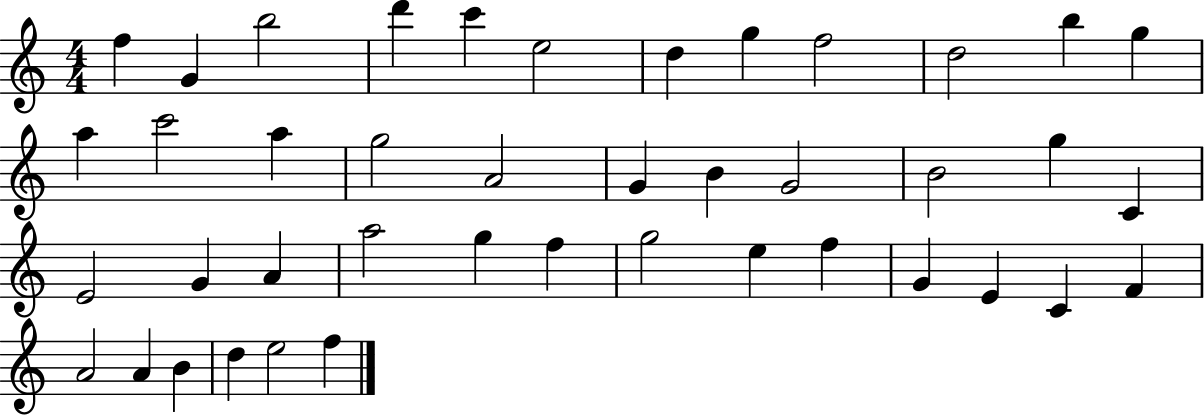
F5/q G4/q B5/h D6/q C6/q E5/h D5/q G5/q F5/h D5/h B5/q G5/q A5/q C6/h A5/q G5/h A4/h G4/q B4/q G4/h B4/h G5/q C4/q E4/h G4/q A4/q A5/h G5/q F5/q G5/h E5/q F5/q G4/q E4/q C4/q F4/q A4/h A4/q B4/q D5/q E5/h F5/q